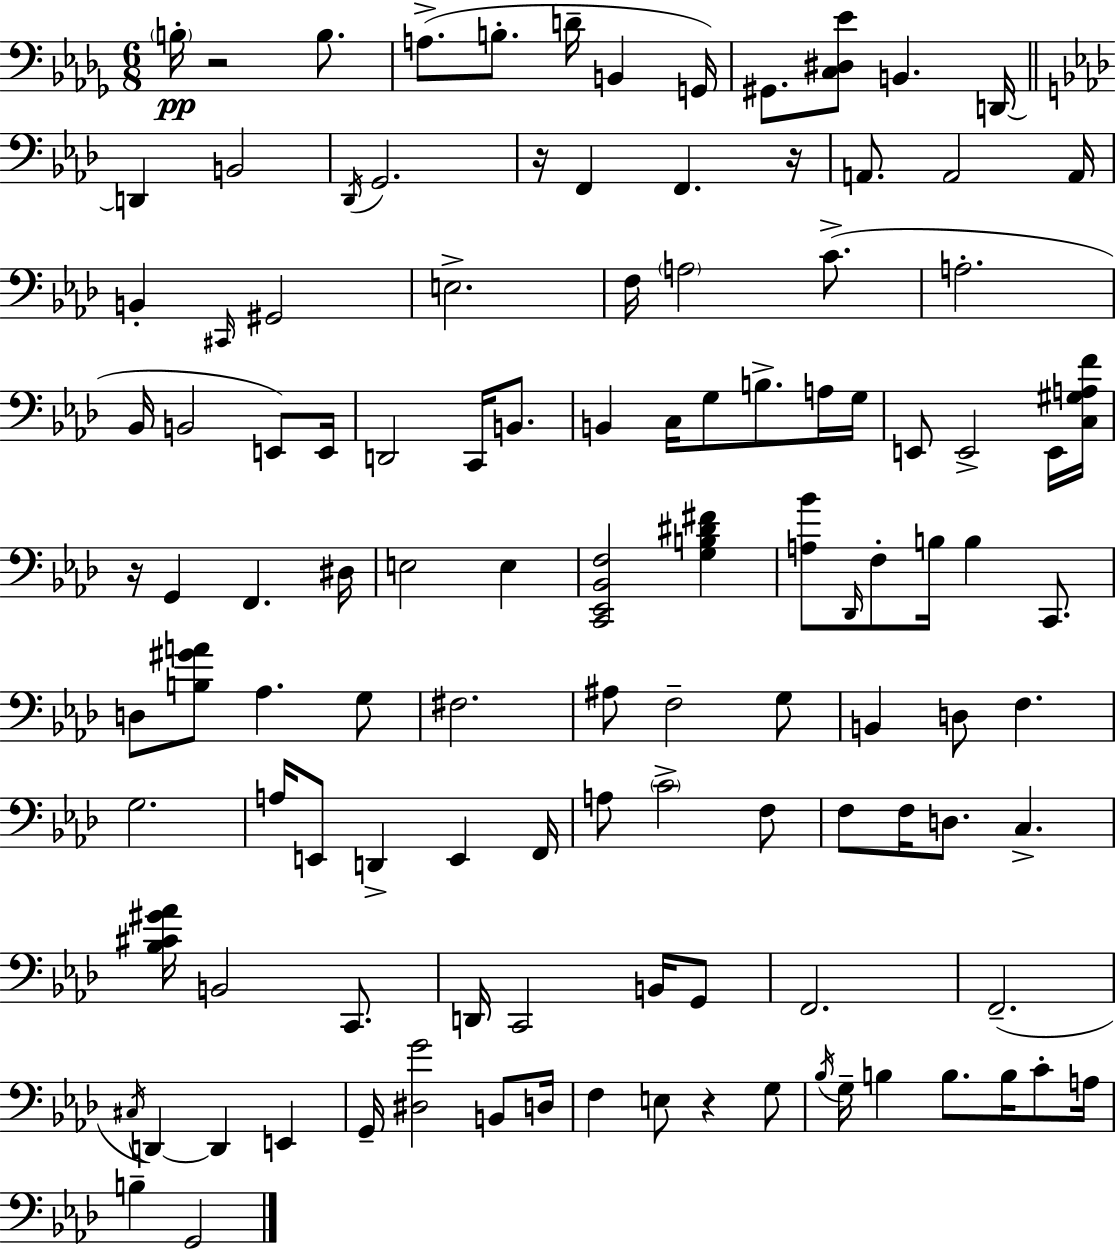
{
  \clef bass
  \numericTimeSignature
  \time 6/8
  \key bes \minor
  \parenthesize b16-.\pp r2 b8. | a8.->( b8.-. d'16-- b,4 g,16) | gis,8. <c dis ees'>8 b,4. d,16~ | \bar "||" \break \key aes \major d,4 b,2 | \acciaccatura { des,16 } g,2. | r16 f,4 f,4. r16 | a,8. a,2 a,16 | \break b,4-. \grace { cis,16 } gis,2 | e2.-> | f16 \parenthesize a2 c'8.->( | a2.-. | \break bes,16 b,2 e,8) e,16 | d,2 c,16 b,8. | b,4 c16 g8 b8.-> a16 g16 | e,8 e,2-> e,16 <c gis a f'>16 | \break r16 g,4 f,4. dis16 | e2 e4 | <c, ees, bes, f>2 <g b dis' fis'>4 | <a bes'>8 \grace { des,16 } f8-. b16 b4 c,8. | \break d8 <b gis' a'>8 aes4. g8 | fis2. | ais8 f2-- g8 | b,4 d8 f4. | \break g2. | a16 e,8 d,4-> e,4 f,16 | a8 \parenthesize c'2-> f8 | f8 f16 d8. c4.-> | \break <bes cis' gis' aes'>16 b,2 c,8. | d,16 c,2 b,16 g,8 | f,2. | f,2.--( | \break \acciaccatura { cis16 } d,4~) d,4 e,4 | g,16-- <dis g'>2 b,8 d16 | f4 e8 r4 g8 | \acciaccatura { bes16 } g16-- b4 b8. b16 c'8-. a16 | \break b4-- g,2 | \bar "|."
}